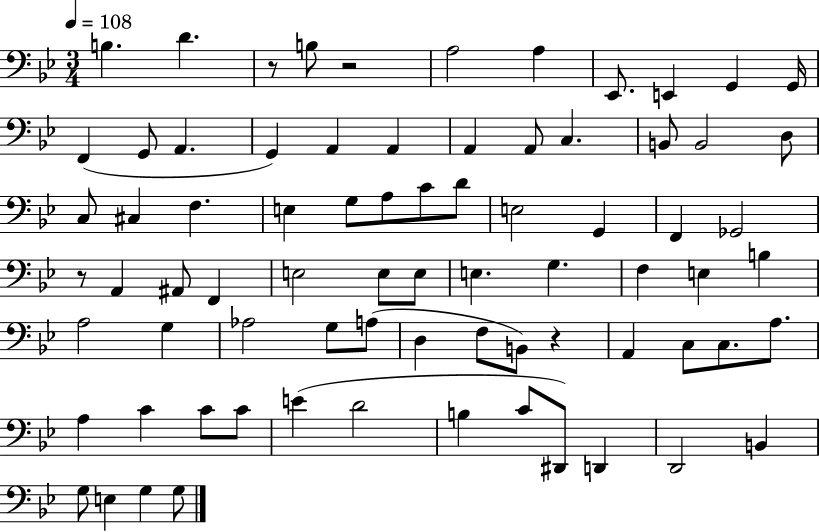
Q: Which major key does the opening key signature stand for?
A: Bb major